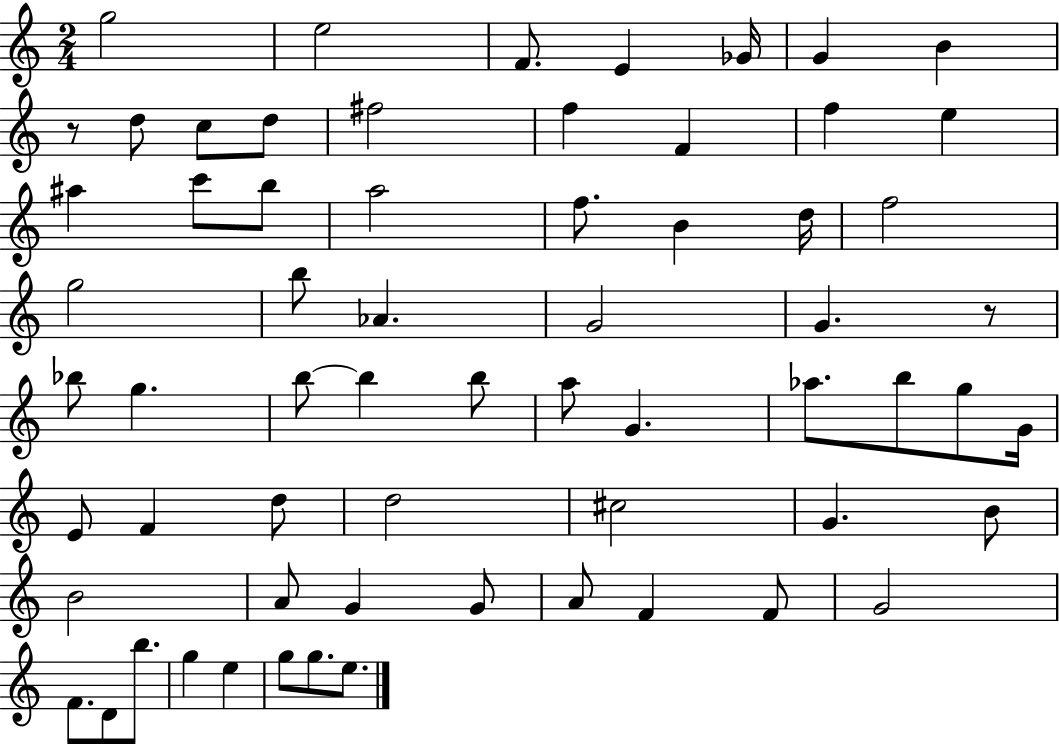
{
  \clef treble
  \numericTimeSignature
  \time 2/4
  \key c \major
  g''2 | e''2 | f'8. e'4 ges'16 | g'4 b'4 | \break r8 d''8 c''8 d''8 | fis''2 | f''4 f'4 | f''4 e''4 | \break ais''4 c'''8 b''8 | a''2 | f''8. b'4 d''16 | f''2 | \break g''2 | b''8 aes'4. | g'2 | g'4. r8 | \break bes''8 g''4. | b''8~ b''4 b''8 | a''8 g'4. | aes''8. b''8 g''8 g'16 | \break e'8 f'4 d''8 | d''2 | cis''2 | g'4. b'8 | \break b'2 | a'8 g'4 g'8 | a'8 f'4 f'8 | g'2 | \break f'8. d'8 b''8. | g''4 e''4 | g''8 g''8. e''8. | \bar "|."
}